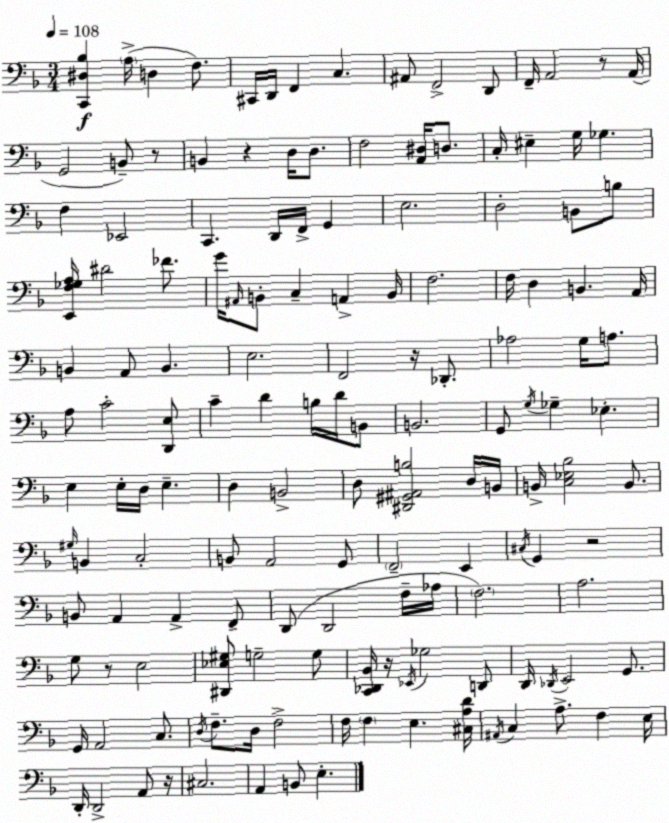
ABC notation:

X:1
T:
M:3/4
L:1/8
Q:1/4=108
K:Dm clef=bass
!f![C,,^D,B,]2 (!accent!A,/2 =D,2 F,3/2) | ^C,,/2 D,,/2 F,,2 =C,3 | ^A,, !accent!F,,4 D,, | !tenuto!F,,/2 A,,4 z (A,,/2 |
G,,4 !tenuto!=B,,) z | =B,,2 z2 D,/2 D,3/2 | F,4 [A,,^D,]/2 =D,3/2 | .C,/2 !tenuto!^E,2 G,/2 _G,3 |
F,2 _E,,4 | C,,3 D,,/2 !accent!F,,/2 G,,2 | E,6 | .D,4 =B,, =B, |
[E,,F,_G,A,]/2 ^D4 _F3/2 | G/2 {^A,,/2} .=B,, !tenuto!C,2 !accent!=A,,2 =B,,/2 | F,6 | F,/2 D,2 =B,,3 A,,/2 |
=B,,2 A,, =B,,3 | E,6 | F,,4 z/2 ._D,,3/2 | _A,4 G,/2 =A,3/2 |
A, .C4 [D,,E,] | !tenuto!C2 D2 =B,/2 D/2 =B,, | =B,,6 | G,, {/G,/2} !tenuto!_G,2 ._E,3 |
E,2 .E,/2 D,/2 !tenuto!E,3 | D,2 !accent!=B,,4 | D, [^D,,^G,,^A,,=B,]4 =D,/2 =B,,/2 | !accent!=B,,/2 [C,_E,_B,]4 =B,,3/2 |
{^G,/2} =B,,2 .C,4 | =B,, A,,4 G,, | !tenuto!F,,4 E,,2 | {/^C,/2} G,,2 z4 |
=B,, A,,2 !accent!A,,2 !tenuto!F,, | (D,, D,,4 !tenuto!F,/2 _A,/2 | F,6) | A,6 |
G, z E,4 | [^D,,_E,^G,] !tenuto!=G,4 =G, | [C,,_D,,B,,]/2 z/2 {/_E,,/2} _G,4 =D,, | D,,/2 {/_D,,/2} E,,4 G,,3/2 |
G,,/2 A,,4 C,3/2 | {/D,/2} !tenuto!F,3/2 D,/2 !accent!F,4 | F,/2 F,2 E,3 [^C,A,D]/2 | {/^A,,/2} C,2 !accent!=A,3/2 F,2 E,/2 |
.D,,/2 !accent!D,,4 A,, z/2 | ^C,6 | A,,2 =B,, .E,3 |]